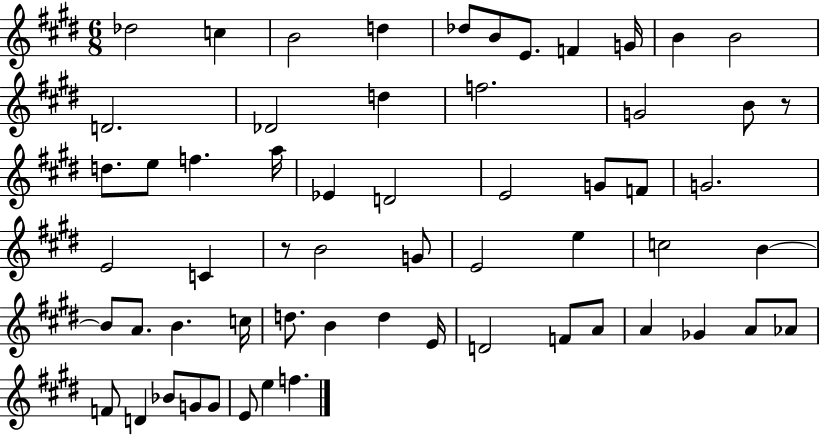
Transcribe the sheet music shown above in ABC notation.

X:1
T:
M:6/8
L:1/8
K:E
_d4 =c2 | B4 =d2 | _d B E3/2 =F2 =G/2 | B2 B4 |
=D6 | _D4 =d2 | =f6 | =G4 B z |
=d3/2 e =f3 a/2 | _E2 =D4 | E4 =G =F | =G6 |
E4 =C2 | z B4 =G | E4 e2 | =c4 B2- |
B A3/2 B3 =c/2 | =d3/2 B2 =d2 E/2 | =D4 =F A | A2 _G2 A _A |
=F =D2 _B =G =G | E e2 =f3 |]